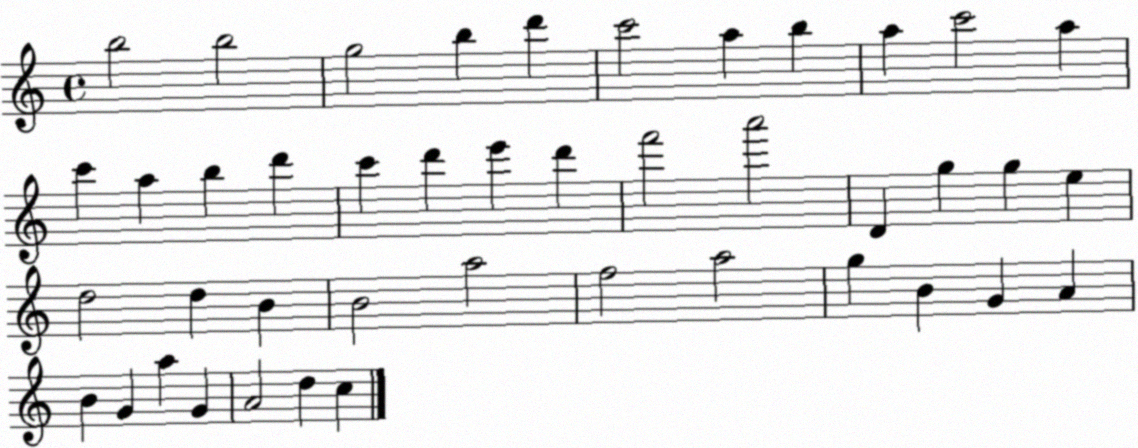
X:1
T:
M:C
L:1/8
K:C
b4 b4 | g4 b2 d'2 | c'4 a2 b2 | a2 c'4 a2 |
c'2 a2 b2 d'2 | c'2 d'2 e'2 d'2 | f'4 a'4 | D2 g2 g2 e2 |
d4 d2 B2 | B4 a4 | f4 a4 | g2 B2 G2 A2 |
B2 G2 a2 G2 | A4 d2 c2 |]